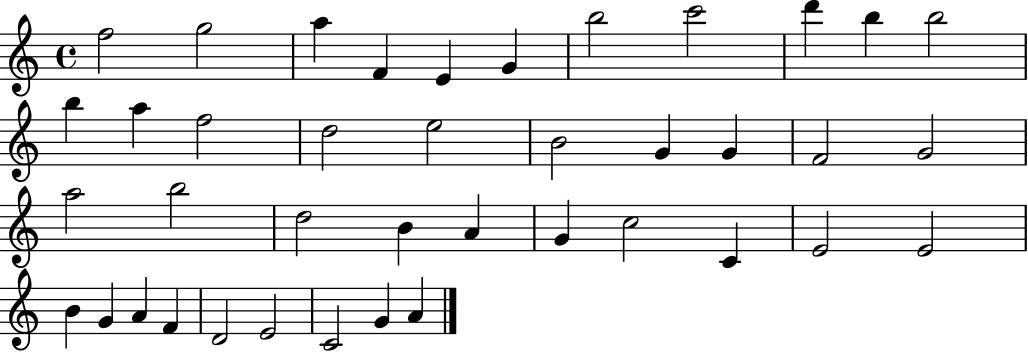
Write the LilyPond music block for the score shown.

{
  \clef treble
  \time 4/4
  \defaultTimeSignature
  \key c \major
  f''2 g''2 | a''4 f'4 e'4 g'4 | b''2 c'''2 | d'''4 b''4 b''2 | \break b''4 a''4 f''2 | d''2 e''2 | b'2 g'4 g'4 | f'2 g'2 | \break a''2 b''2 | d''2 b'4 a'4 | g'4 c''2 c'4 | e'2 e'2 | \break b'4 g'4 a'4 f'4 | d'2 e'2 | c'2 g'4 a'4 | \bar "|."
}